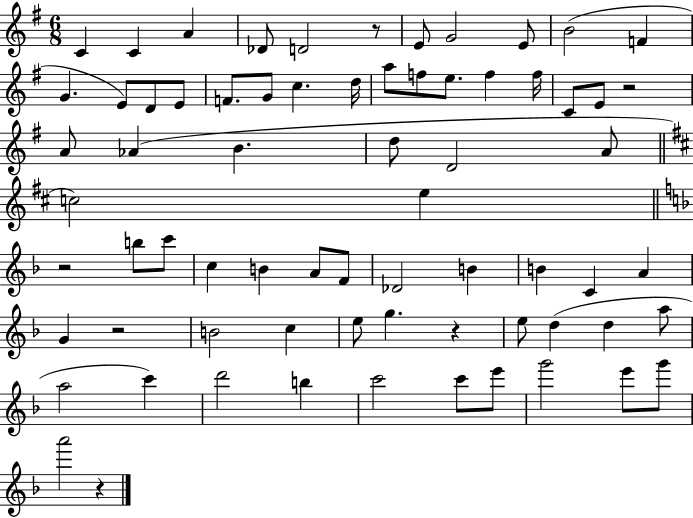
C4/q C4/q A4/q Db4/e D4/h R/e E4/e G4/h E4/e B4/h F4/q G4/q. E4/e D4/e E4/e F4/e. G4/e C5/q. D5/s A5/e F5/e E5/e. F5/q F5/s C4/e E4/e R/h A4/e Ab4/q B4/q. D5/e D4/h A4/e C5/h E5/q R/h B5/e C6/e C5/q B4/q A4/e F4/e Db4/h B4/q B4/q C4/q A4/q G4/q R/h B4/h C5/q E5/e G5/q. R/q E5/e D5/q D5/q A5/e A5/h C6/q D6/h B5/q C6/h C6/e E6/e G6/h E6/e G6/e A6/h R/q